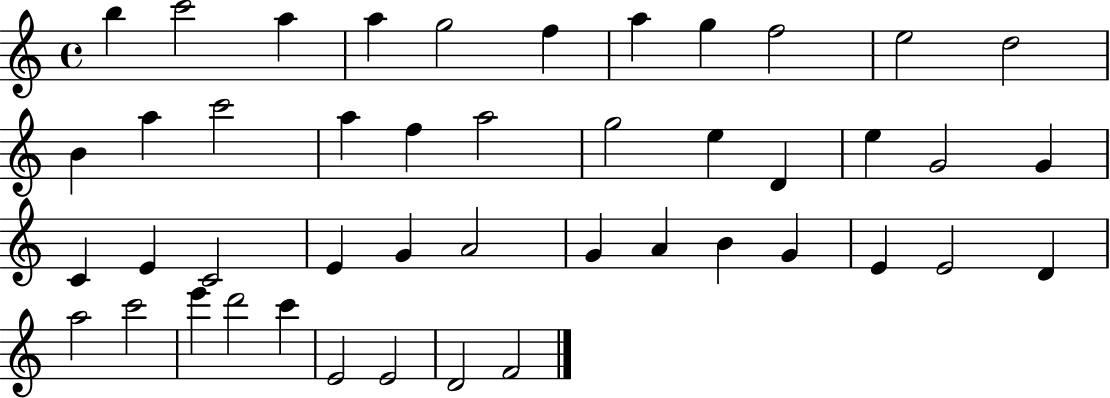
B5/q C6/h A5/q A5/q G5/h F5/q A5/q G5/q F5/h E5/h D5/h B4/q A5/q C6/h A5/q F5/q A5/h G5/h E5/q D4/q E5/q G4/h G4/q C4/q E4/q C4/h E4/q G4/q A4/h G4/q A4/q B4/q G4/q E4/q E4/h D4/q A5/h C6/h E6/q D6/h C6/q E4/h E4/h D4/h F4/h